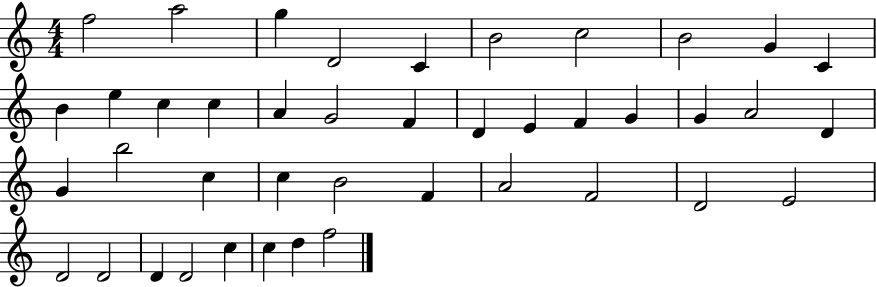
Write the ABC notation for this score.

X:1
T:
M:4/4
L:1/8
K:C
f4 a4 | g2 D4 C2 | B4 c4 | B4 G2 C2 |
B2 e2 c2 c2 | A2 G4 F2 | D2 E2 F2 G2 | G2 A4 D2 |
G2 b4 c2 | c2 B4 F2 | A4 F4 | D4 E4 |
D4 D4 | D2 D4 c2 | c2 d2 f4 |]